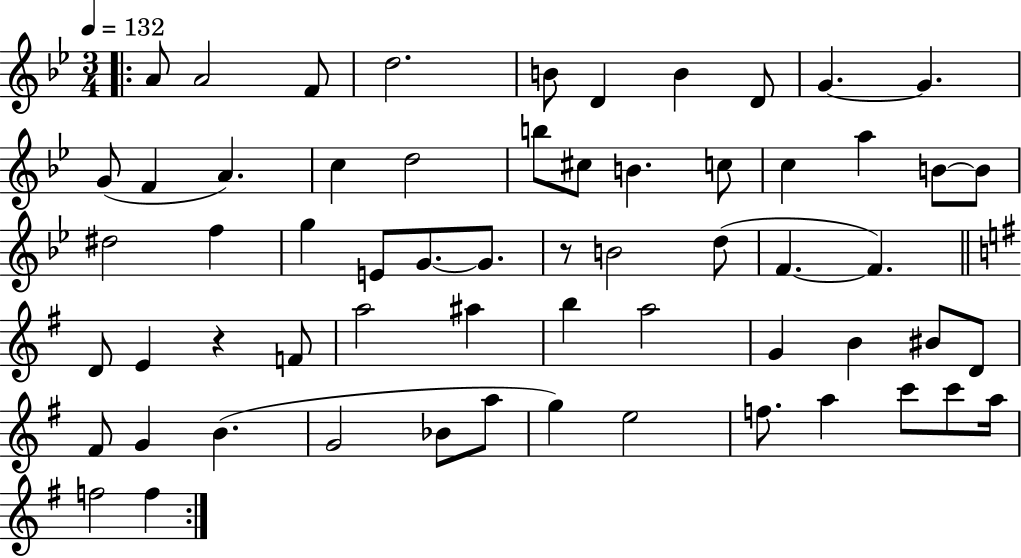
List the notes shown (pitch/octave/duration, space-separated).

A4/e A4/h F4/e D5/h. B4/e D4/q B4/q D4/e G4/q. G4/q. G4/e F4/q A4/q. C5/q D5/h B5/e C#5/e B4/q. C5/e C5/q A5/q B4/e B4/e D#5/h F5/q G5/q E4/e G4/e. G4/e. R/e B4/h D5/e F4/q. F4/q. D4/e E4/q R/q F4/e A5/h A#5/q B5/q A5/h G4/q B4/q B#4/e D4/e F#4/e G4/q B4/q. G4/h Bb4/e A5/e G5/q E5/h F5/e. A5/q C6/e C6/e A5/s F5/h F5/q